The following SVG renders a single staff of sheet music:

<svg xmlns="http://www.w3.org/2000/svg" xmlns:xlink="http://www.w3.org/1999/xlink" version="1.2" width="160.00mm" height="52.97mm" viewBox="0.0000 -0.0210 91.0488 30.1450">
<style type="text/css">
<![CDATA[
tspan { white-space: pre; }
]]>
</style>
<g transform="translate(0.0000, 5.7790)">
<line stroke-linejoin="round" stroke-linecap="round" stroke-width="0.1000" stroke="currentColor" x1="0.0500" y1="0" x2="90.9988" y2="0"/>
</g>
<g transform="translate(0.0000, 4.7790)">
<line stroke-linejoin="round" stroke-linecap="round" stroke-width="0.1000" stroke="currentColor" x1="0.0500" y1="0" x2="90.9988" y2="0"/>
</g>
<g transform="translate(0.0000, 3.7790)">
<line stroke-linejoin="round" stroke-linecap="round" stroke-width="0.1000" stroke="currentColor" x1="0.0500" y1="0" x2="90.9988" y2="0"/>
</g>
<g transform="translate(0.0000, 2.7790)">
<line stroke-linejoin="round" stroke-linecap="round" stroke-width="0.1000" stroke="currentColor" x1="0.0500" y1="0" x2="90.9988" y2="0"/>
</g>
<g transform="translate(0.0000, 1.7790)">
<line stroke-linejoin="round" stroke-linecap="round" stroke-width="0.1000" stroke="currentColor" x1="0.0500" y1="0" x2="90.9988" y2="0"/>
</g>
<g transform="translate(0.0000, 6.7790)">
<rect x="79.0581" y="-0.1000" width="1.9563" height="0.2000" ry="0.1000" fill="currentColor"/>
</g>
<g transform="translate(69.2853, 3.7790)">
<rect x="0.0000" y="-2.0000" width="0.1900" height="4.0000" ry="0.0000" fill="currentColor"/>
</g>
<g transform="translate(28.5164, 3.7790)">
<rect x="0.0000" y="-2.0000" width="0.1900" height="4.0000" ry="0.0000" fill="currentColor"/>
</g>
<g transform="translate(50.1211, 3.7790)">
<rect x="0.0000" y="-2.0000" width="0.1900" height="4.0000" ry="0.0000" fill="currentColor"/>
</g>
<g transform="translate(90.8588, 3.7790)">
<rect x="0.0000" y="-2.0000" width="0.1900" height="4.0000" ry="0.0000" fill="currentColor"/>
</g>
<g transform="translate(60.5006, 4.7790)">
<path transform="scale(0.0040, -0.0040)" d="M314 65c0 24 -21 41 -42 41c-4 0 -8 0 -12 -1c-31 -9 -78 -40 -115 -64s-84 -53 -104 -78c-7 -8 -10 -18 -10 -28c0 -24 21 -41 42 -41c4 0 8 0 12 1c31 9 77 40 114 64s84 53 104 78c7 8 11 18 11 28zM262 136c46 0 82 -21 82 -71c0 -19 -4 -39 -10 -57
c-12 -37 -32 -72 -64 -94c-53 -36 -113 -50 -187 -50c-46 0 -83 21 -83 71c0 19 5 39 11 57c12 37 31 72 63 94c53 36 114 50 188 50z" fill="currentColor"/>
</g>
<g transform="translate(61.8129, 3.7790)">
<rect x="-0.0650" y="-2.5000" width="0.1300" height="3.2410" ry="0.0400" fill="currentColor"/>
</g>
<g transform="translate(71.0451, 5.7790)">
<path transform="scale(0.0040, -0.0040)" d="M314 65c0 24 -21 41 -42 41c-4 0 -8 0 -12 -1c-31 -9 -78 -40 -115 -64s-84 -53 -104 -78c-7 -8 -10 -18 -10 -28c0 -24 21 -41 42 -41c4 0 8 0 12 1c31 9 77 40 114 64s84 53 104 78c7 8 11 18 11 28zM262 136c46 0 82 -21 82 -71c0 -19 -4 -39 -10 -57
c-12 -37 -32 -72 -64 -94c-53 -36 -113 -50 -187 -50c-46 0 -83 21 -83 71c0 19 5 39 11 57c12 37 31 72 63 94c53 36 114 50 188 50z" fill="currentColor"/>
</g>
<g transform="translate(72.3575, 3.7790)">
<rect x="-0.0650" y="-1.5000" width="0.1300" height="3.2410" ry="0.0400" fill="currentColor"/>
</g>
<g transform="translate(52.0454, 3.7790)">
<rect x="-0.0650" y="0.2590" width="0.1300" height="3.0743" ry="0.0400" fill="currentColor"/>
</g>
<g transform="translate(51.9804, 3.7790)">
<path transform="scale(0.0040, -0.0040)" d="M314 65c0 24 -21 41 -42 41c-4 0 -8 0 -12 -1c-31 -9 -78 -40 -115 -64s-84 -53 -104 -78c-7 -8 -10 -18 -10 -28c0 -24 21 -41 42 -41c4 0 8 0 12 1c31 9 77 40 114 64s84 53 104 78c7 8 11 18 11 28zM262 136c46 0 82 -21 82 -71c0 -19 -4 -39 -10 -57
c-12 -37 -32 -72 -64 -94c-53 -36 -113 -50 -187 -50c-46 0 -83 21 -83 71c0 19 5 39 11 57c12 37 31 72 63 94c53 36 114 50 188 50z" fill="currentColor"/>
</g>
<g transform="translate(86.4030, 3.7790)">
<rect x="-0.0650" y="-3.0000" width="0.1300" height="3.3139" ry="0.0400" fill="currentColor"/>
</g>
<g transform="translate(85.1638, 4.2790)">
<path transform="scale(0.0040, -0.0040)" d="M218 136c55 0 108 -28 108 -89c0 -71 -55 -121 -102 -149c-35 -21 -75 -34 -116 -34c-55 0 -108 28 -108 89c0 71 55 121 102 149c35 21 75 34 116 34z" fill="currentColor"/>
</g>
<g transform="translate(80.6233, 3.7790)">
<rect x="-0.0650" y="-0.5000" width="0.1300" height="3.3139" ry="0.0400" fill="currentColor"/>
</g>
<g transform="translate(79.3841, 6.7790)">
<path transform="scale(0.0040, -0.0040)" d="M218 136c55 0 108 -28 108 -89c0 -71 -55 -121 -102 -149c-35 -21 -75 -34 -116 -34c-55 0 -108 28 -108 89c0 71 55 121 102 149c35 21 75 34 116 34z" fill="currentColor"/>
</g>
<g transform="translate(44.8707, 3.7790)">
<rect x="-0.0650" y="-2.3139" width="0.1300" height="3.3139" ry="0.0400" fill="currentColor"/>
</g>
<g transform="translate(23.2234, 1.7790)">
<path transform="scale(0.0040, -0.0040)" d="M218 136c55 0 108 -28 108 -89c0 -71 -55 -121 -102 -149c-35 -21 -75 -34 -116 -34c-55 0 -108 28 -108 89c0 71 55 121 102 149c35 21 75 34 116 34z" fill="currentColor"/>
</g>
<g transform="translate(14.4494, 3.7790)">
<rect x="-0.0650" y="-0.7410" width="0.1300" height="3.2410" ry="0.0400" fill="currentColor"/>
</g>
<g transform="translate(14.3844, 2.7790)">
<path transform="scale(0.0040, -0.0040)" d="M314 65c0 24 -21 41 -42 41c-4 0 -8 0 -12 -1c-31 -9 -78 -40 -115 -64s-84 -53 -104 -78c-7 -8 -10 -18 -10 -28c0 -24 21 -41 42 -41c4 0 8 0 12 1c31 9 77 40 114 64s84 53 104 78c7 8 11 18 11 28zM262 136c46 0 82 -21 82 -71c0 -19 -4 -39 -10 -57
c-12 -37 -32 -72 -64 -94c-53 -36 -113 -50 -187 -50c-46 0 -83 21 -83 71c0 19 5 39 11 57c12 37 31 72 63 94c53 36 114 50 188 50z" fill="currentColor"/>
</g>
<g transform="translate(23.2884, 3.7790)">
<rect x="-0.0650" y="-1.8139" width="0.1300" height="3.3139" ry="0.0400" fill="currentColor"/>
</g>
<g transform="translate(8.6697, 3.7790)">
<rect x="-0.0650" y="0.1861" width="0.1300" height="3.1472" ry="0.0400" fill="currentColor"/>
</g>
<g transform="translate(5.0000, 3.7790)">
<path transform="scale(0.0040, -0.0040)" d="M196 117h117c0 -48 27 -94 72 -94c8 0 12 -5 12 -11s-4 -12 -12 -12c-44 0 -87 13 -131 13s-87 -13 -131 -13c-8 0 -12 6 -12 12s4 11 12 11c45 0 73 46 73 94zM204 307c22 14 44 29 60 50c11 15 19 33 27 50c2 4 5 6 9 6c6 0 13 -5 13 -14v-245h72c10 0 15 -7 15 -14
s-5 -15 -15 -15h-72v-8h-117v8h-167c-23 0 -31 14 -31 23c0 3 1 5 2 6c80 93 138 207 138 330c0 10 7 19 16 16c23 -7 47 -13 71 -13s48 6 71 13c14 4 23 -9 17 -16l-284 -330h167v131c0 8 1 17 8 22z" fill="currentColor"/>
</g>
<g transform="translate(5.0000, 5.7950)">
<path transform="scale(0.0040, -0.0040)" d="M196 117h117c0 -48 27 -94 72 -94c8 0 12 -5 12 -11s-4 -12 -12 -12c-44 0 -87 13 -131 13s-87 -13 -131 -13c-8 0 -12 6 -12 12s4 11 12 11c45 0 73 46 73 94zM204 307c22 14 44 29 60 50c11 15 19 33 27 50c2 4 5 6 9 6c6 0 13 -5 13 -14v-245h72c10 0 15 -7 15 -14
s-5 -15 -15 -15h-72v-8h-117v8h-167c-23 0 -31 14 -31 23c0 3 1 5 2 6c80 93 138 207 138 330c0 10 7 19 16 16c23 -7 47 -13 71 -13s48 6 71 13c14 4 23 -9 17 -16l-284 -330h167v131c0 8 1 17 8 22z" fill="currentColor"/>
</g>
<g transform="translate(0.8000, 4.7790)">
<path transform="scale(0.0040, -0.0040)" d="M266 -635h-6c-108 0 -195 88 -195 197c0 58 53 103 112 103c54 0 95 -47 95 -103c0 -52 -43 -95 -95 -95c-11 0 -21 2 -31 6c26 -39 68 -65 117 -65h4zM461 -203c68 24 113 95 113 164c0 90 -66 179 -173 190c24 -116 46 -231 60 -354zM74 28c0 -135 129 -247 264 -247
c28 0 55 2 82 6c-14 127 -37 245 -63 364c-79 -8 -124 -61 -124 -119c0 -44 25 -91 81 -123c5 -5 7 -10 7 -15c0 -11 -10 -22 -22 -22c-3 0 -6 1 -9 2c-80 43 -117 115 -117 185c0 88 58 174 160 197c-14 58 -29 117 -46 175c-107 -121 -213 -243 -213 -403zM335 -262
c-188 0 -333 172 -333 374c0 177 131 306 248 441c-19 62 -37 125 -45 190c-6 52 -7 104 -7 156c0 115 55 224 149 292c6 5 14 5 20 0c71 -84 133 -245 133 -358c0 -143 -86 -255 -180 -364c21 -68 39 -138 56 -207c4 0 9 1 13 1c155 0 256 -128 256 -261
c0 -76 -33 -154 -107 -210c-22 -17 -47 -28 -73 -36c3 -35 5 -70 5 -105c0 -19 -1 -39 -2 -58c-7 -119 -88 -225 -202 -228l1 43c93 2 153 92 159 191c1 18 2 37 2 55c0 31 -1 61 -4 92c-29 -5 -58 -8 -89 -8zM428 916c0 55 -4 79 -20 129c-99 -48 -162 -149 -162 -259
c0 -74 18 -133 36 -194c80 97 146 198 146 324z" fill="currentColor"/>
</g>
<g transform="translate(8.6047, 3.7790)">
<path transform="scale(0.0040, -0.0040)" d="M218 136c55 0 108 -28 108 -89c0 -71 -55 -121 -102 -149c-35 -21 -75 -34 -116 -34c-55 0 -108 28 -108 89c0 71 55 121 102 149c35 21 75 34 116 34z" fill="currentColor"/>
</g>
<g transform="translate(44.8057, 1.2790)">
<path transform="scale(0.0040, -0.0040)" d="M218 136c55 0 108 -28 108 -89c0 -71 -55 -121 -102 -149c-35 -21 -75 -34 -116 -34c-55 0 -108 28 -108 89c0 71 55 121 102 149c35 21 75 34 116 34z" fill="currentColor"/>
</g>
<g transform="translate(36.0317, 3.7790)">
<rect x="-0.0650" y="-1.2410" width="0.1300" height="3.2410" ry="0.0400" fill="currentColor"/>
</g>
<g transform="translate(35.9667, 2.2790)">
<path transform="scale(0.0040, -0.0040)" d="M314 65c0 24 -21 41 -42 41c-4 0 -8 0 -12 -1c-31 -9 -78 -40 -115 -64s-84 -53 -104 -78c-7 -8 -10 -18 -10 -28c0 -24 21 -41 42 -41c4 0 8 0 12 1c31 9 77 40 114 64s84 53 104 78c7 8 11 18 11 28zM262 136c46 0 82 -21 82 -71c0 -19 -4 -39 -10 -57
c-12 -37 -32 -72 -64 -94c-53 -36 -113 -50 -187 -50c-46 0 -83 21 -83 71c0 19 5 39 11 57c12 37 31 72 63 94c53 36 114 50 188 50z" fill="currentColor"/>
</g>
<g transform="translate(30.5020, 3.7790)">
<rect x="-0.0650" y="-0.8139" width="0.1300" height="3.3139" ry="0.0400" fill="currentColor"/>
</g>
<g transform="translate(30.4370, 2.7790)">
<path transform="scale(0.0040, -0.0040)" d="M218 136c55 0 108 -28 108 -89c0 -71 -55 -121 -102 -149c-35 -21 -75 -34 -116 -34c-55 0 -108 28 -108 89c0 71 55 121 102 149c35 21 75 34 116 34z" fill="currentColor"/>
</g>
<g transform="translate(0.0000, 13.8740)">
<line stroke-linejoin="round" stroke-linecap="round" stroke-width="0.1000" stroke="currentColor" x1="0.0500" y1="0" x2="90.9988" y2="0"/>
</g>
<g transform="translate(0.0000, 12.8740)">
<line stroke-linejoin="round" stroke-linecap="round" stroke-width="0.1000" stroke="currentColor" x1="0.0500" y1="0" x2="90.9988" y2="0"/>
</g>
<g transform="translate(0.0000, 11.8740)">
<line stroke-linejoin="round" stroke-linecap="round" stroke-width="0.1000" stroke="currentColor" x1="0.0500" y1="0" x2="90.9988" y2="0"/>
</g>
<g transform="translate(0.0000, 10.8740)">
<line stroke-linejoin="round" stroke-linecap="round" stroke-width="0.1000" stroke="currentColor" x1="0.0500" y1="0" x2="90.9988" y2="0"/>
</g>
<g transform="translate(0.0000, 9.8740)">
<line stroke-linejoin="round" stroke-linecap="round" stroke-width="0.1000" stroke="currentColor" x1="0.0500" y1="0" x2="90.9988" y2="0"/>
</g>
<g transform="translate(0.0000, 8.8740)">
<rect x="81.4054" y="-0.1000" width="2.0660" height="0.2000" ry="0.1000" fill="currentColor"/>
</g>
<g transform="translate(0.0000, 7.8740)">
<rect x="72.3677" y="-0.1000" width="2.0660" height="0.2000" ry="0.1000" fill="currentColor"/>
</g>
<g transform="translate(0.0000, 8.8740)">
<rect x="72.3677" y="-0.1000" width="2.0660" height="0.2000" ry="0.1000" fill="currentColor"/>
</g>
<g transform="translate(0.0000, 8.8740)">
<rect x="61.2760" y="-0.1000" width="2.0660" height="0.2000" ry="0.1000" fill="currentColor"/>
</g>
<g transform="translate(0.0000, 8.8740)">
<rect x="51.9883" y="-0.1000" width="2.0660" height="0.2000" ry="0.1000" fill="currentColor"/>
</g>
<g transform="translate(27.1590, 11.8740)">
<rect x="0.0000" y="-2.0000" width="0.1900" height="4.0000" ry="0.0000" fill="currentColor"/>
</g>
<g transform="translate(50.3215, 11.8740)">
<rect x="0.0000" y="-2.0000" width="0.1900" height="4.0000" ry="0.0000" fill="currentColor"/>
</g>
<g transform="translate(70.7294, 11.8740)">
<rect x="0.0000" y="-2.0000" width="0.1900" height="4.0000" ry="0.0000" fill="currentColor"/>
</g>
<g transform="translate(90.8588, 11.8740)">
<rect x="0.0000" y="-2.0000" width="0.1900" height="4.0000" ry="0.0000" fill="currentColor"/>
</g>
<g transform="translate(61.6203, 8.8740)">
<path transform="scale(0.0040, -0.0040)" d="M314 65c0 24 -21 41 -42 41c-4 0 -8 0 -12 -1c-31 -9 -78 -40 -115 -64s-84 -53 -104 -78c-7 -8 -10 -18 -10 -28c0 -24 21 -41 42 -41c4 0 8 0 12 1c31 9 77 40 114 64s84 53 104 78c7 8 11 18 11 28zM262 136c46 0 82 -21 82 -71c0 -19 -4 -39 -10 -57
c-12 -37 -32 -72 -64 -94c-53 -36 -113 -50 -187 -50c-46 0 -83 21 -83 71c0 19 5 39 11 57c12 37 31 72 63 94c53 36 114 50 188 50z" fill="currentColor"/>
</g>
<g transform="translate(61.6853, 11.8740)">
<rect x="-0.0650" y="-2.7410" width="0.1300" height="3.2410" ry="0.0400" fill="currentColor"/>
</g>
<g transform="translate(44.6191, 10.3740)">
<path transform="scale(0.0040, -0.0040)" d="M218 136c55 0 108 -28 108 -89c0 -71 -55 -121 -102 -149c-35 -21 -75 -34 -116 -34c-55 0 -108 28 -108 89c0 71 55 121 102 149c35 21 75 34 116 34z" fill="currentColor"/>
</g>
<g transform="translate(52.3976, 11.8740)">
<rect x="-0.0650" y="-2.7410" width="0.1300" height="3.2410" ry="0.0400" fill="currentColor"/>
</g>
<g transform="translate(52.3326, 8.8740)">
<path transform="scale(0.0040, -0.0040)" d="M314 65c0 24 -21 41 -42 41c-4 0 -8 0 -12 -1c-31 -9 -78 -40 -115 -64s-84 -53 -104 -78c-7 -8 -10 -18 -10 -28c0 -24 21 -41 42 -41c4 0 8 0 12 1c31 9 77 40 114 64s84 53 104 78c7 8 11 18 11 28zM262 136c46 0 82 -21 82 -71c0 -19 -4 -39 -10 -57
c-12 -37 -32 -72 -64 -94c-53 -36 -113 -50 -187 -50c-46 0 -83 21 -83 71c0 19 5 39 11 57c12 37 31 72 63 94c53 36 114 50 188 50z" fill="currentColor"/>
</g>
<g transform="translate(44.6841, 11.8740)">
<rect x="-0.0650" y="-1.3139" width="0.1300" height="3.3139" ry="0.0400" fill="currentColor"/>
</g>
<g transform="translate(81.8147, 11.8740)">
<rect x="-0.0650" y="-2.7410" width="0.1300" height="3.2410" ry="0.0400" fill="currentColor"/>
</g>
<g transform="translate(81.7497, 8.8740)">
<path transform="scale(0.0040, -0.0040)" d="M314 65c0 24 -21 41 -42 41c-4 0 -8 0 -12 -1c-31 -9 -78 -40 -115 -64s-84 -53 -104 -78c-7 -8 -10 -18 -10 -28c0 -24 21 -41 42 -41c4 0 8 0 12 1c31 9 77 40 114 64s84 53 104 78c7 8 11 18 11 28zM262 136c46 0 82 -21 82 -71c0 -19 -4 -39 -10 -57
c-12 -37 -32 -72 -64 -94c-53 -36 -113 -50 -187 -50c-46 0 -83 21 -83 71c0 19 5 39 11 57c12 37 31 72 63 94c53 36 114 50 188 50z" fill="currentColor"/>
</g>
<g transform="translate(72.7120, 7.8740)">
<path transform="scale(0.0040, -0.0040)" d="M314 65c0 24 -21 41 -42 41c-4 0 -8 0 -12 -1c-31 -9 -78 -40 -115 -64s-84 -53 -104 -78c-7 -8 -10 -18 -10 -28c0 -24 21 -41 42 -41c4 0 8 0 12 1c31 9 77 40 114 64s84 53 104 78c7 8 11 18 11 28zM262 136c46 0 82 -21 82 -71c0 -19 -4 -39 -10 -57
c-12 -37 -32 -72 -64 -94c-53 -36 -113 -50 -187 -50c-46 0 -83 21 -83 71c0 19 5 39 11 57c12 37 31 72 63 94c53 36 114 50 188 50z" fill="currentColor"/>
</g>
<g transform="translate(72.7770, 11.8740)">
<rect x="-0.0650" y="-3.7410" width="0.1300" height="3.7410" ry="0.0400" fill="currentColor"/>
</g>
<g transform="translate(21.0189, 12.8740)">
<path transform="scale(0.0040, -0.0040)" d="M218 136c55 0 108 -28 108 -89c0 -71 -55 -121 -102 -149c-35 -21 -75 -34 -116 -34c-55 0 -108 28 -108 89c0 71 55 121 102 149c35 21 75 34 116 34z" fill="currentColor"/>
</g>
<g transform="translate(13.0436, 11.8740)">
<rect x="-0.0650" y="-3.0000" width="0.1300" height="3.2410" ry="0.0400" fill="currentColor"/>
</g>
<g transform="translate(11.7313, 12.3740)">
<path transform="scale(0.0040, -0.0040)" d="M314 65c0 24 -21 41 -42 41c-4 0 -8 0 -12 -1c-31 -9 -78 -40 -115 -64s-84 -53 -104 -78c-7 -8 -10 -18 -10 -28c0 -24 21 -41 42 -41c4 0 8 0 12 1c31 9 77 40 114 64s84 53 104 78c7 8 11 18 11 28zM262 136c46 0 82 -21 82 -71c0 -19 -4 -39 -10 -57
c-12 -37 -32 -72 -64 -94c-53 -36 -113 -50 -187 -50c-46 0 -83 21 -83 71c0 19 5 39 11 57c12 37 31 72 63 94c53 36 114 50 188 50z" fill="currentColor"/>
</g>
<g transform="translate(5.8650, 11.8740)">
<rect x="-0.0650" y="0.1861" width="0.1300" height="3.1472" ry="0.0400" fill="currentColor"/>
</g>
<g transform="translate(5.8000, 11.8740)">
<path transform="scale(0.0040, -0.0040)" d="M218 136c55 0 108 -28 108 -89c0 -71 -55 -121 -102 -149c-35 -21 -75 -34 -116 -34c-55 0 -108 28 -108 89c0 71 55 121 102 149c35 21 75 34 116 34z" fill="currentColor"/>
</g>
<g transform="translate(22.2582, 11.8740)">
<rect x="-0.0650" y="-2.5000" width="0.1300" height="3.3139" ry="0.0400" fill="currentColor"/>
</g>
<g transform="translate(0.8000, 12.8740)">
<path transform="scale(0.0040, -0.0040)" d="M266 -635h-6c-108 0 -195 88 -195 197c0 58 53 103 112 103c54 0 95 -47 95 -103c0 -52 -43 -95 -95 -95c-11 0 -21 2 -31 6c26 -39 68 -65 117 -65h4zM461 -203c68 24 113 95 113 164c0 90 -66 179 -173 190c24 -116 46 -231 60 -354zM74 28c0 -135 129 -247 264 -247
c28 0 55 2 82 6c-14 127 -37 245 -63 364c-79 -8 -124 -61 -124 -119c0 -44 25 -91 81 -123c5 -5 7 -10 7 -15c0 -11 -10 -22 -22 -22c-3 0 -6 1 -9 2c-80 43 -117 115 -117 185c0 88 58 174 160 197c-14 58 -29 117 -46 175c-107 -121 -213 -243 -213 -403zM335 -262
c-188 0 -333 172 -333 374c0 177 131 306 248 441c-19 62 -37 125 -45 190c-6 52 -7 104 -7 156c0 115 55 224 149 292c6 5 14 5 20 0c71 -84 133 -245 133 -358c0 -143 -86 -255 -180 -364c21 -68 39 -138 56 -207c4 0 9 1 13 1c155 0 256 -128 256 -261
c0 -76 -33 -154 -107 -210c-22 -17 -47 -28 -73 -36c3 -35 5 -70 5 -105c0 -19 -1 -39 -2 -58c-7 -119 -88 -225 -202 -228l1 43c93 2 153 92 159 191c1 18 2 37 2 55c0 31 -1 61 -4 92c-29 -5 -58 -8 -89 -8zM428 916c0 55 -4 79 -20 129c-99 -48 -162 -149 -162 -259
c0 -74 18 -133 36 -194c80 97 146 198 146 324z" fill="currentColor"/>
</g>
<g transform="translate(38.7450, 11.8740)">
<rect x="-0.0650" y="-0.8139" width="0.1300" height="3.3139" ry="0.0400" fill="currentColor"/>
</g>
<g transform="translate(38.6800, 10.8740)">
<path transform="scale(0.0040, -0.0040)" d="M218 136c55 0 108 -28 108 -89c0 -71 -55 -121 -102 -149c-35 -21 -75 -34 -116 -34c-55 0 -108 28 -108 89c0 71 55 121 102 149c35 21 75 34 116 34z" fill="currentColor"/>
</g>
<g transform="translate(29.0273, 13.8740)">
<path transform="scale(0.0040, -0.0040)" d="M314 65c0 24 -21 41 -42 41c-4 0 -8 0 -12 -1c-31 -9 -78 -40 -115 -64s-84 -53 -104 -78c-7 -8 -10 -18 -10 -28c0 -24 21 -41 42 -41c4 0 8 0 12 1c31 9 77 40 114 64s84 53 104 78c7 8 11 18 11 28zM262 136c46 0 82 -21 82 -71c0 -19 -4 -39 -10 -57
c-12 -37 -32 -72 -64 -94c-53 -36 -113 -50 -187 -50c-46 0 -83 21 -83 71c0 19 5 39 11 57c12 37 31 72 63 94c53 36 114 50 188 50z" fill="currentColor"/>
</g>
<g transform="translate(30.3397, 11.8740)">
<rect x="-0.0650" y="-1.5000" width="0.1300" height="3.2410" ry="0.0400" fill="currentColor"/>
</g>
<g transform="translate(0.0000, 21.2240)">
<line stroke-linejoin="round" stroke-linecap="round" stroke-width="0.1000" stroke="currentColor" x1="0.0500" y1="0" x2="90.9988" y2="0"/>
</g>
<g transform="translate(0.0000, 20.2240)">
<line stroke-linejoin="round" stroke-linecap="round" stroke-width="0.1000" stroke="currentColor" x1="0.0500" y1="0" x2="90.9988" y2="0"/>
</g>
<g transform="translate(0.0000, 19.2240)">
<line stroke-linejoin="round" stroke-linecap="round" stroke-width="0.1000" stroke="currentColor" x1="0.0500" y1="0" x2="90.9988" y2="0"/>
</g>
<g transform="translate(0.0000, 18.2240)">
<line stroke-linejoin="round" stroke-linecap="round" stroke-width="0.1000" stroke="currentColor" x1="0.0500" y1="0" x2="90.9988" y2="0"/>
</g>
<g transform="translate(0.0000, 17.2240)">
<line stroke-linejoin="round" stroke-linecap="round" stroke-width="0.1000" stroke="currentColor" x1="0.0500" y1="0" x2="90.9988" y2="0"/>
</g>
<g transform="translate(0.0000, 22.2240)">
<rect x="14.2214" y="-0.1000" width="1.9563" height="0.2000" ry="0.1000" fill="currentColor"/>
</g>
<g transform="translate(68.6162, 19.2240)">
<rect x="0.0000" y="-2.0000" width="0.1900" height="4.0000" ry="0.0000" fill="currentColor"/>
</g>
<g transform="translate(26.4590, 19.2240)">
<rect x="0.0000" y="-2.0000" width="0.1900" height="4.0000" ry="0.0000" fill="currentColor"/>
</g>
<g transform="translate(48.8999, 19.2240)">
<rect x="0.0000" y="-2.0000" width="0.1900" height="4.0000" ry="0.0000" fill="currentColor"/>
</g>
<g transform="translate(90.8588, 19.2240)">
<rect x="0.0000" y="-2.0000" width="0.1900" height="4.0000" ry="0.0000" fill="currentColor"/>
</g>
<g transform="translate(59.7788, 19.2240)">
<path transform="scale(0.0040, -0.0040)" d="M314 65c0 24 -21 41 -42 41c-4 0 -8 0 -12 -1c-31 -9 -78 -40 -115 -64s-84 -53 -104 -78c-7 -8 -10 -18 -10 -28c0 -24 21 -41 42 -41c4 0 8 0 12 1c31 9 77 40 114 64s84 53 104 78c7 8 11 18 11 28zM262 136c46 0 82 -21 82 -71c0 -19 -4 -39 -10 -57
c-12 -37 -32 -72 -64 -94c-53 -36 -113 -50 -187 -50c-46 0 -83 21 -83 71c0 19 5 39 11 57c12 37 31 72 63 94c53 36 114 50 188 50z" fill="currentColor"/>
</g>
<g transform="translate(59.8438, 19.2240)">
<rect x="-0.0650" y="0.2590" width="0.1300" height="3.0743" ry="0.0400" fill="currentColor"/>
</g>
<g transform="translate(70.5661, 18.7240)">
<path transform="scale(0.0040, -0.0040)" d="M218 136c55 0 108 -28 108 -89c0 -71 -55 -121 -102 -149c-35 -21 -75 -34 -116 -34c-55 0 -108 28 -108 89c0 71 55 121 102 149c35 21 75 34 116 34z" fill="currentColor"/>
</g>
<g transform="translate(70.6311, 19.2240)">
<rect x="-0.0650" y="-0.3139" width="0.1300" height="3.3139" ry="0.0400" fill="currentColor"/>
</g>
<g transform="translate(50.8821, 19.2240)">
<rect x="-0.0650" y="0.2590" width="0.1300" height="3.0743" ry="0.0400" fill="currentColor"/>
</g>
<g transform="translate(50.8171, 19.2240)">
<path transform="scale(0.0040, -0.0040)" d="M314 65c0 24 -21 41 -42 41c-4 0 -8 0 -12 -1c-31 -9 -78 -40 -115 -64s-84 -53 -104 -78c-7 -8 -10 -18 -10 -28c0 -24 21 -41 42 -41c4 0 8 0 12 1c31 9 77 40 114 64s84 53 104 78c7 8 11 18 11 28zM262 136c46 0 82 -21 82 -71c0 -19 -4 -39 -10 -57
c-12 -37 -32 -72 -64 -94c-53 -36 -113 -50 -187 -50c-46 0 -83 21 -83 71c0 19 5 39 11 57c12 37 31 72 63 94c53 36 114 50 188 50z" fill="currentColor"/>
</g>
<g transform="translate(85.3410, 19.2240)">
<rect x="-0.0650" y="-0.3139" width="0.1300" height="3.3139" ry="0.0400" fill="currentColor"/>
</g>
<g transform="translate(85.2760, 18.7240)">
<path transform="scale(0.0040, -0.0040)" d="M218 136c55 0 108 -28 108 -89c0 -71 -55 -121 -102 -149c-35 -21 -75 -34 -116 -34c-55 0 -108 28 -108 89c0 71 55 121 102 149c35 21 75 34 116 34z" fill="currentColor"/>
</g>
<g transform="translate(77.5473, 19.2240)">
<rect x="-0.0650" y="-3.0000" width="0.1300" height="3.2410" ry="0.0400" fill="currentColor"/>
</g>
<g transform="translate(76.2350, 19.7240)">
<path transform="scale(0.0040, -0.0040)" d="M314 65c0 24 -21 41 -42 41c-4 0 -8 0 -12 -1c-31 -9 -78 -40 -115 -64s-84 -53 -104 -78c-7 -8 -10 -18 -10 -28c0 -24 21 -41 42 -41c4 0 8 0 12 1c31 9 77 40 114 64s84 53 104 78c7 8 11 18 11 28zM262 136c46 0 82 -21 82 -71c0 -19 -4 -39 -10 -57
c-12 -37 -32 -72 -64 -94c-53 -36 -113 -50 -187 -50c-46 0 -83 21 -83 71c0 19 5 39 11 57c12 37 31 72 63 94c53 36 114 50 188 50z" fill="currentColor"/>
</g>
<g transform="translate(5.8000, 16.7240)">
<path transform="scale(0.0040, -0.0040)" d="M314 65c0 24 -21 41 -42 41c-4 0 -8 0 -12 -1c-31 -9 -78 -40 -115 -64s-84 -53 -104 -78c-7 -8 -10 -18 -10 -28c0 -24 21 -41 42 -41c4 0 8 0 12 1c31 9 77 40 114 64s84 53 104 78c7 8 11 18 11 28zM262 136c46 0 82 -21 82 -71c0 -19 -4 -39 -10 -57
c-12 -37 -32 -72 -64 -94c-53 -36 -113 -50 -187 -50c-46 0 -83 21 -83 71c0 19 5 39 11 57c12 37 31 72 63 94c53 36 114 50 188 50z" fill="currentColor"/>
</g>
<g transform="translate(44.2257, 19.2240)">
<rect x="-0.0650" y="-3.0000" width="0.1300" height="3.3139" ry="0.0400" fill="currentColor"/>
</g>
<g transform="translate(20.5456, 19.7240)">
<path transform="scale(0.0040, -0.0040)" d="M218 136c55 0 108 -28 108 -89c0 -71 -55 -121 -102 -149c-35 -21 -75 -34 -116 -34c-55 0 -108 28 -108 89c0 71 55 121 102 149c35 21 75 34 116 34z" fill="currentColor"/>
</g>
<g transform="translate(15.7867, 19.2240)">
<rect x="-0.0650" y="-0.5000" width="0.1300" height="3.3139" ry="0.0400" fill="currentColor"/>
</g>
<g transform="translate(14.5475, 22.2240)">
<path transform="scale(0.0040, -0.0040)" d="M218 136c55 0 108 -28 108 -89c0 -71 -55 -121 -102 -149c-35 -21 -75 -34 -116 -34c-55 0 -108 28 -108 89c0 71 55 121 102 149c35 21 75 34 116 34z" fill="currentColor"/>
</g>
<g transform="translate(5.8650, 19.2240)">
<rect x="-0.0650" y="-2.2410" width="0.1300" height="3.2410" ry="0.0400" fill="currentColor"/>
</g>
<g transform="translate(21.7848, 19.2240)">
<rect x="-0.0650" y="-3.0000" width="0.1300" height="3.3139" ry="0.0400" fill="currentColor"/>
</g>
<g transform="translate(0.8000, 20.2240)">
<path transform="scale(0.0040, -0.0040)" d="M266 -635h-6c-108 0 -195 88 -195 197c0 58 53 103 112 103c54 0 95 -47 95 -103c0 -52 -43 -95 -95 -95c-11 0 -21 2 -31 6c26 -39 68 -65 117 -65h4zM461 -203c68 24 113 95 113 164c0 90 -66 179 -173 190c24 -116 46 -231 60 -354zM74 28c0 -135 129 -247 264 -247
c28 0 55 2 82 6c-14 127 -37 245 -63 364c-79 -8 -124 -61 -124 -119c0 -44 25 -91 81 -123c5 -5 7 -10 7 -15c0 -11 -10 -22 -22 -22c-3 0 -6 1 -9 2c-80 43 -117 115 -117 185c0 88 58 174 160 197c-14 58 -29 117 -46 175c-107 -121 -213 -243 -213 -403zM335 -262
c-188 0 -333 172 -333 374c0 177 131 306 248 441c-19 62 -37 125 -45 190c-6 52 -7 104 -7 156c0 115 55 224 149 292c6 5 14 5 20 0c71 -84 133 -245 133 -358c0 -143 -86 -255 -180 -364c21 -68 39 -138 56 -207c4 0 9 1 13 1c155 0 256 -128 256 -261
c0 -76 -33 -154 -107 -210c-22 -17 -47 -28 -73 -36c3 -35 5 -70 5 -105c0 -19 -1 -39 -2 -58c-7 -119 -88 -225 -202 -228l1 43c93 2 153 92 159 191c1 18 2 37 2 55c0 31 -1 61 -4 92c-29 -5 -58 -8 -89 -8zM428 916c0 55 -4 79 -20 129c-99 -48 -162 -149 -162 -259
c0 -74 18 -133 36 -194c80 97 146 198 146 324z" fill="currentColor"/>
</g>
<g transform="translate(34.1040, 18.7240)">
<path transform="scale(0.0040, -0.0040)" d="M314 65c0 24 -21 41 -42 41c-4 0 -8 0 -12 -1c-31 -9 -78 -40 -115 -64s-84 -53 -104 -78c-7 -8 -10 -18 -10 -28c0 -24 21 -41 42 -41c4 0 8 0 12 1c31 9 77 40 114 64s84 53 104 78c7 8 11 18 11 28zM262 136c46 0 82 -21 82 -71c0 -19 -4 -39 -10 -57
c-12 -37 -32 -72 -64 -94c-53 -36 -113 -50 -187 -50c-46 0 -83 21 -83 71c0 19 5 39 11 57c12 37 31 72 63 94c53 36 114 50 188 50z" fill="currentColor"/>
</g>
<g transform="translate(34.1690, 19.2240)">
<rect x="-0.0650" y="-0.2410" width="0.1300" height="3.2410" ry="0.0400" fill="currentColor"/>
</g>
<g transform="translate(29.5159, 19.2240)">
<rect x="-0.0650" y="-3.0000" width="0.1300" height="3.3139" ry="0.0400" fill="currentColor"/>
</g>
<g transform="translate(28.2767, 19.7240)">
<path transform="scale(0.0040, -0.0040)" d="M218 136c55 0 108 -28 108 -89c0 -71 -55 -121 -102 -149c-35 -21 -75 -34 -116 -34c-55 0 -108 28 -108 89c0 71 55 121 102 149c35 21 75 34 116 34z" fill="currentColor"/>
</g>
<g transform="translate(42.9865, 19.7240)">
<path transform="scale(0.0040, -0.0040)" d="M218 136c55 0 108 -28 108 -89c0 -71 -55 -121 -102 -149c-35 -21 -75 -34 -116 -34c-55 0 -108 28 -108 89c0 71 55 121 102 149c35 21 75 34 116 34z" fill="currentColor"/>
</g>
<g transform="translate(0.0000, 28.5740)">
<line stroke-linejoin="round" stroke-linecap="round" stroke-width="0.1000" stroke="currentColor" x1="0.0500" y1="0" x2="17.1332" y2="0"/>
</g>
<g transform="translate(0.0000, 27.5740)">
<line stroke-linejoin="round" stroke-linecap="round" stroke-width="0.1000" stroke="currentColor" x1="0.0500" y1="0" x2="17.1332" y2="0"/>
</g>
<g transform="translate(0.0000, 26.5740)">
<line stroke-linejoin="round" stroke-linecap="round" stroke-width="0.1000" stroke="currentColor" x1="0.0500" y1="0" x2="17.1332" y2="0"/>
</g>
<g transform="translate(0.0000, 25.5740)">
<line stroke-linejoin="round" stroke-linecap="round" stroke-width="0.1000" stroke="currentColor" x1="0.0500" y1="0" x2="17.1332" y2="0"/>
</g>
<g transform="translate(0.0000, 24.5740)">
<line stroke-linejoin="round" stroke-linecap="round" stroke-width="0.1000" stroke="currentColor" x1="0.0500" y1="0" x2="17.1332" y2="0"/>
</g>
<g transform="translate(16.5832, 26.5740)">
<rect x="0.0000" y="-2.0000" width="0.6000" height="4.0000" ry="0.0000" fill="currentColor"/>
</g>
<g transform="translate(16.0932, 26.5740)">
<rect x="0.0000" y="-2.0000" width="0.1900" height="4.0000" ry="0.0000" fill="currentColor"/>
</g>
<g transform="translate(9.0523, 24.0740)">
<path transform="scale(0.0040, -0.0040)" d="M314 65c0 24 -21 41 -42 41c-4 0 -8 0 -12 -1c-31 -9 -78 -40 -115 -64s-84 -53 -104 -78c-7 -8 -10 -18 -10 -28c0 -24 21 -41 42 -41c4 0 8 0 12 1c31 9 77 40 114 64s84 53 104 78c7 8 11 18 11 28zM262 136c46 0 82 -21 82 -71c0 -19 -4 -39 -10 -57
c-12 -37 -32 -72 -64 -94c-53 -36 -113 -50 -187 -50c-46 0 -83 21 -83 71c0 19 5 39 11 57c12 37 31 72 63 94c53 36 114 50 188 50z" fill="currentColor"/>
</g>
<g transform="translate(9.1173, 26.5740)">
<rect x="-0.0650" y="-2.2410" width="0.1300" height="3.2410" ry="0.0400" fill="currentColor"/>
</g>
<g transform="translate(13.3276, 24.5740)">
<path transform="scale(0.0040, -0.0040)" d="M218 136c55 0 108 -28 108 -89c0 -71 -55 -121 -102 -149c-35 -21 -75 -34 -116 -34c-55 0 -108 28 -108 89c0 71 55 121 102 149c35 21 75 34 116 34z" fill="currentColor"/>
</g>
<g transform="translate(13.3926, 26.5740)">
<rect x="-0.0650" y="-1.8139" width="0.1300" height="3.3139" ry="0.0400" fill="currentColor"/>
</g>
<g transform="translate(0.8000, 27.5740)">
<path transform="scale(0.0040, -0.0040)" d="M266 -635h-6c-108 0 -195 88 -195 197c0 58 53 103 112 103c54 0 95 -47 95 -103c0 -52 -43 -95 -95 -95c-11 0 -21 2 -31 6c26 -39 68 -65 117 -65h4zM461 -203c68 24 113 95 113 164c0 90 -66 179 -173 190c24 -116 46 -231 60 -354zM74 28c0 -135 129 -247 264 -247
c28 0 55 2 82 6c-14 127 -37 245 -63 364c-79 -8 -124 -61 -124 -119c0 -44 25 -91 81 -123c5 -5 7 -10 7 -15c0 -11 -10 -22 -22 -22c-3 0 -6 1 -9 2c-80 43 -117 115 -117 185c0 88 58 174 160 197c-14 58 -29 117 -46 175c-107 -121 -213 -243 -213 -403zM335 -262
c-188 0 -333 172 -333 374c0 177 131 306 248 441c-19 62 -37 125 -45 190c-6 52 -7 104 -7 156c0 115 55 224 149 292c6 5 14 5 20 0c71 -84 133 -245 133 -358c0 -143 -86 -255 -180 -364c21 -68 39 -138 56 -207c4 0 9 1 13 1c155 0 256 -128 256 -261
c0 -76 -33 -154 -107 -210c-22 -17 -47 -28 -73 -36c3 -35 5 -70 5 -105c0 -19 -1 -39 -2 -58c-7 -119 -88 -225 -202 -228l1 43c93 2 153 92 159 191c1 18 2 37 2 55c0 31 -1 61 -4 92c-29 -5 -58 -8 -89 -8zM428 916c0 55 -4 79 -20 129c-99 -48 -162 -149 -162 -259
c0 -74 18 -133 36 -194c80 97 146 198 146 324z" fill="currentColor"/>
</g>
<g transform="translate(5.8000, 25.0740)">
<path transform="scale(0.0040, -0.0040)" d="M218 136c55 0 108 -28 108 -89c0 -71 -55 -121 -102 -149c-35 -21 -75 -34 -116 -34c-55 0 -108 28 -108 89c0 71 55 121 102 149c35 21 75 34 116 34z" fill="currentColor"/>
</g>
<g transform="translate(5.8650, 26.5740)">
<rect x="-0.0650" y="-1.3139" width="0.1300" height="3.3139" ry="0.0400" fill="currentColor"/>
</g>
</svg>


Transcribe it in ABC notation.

X:1
T:
M:4/4
L:1/8
K:C
B2 d4 f2 | d2 e4 g2 | B4 G4 | E4 C2 A2 |
B2 A4 G2 | E4 d2 e2 | a4 a4 | c'4 a4 |
g4 C2 A2 | A2 c4 A2 | B4 B4 | c2 A4 c2 |
e2 g4 f2 |]